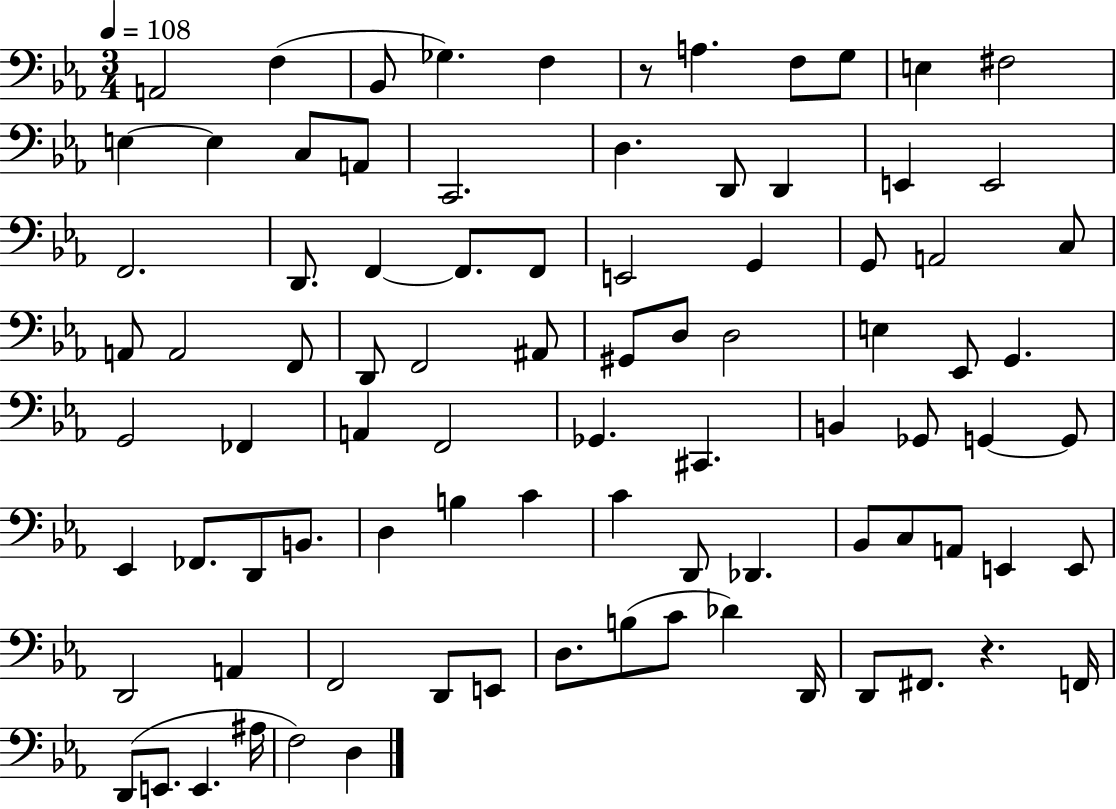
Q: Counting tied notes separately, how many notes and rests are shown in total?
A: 88